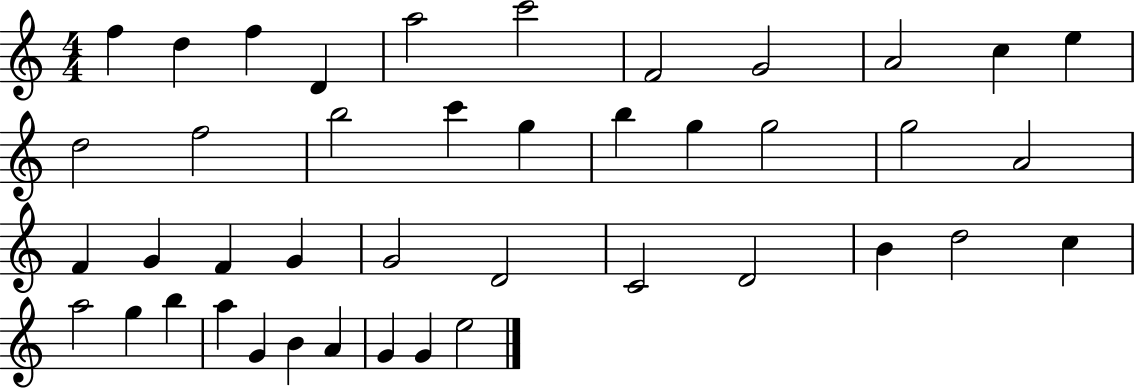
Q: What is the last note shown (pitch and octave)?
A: E5